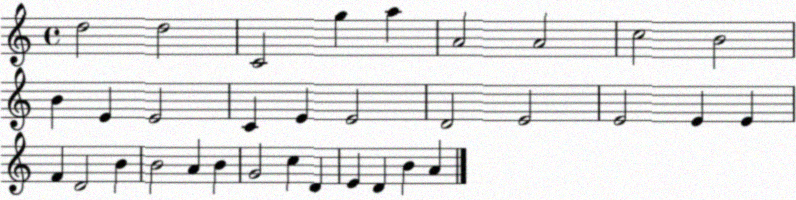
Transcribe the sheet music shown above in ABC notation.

X:1
T:
M:C
L:1/8
K:C
d4 d4 | C4 g2 a2 | A4 A4 | c4 B4 |
B2 E2 E4 | C2 E2 E4 | D4 E4 | E4 E2 E2 |
F2 D4 B2 | B4 A2 B2 | G4 c2 D2 | E2 D2 B2 A2 |]